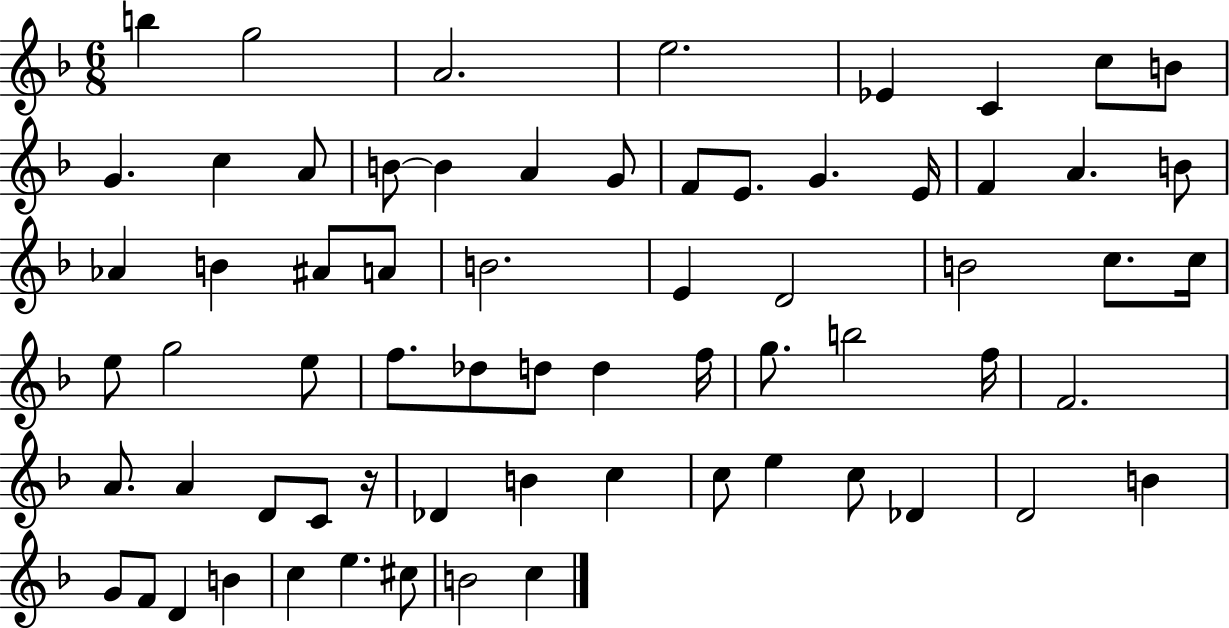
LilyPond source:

{
  \clef treble
  \numericTimeSignature
  \time 6/8
  \key f \major
  b''4 g''2 | a'2. | e''2. | ees'4 c'4 c''8 b'8 | \break g'4. c''4 a'8 | b'8~ b'4 a'4 g'8 | f'8 e'8. g'4. e'16 | f'4 a'4. b'8 | \break aes'4 b'4 ais'8 a'8 | b'2. | e'4 d'2 | b'2 c''8. c''16 | \break e''8 g''2 e''8 | f''8. des''8 d''8 d''4 f''16 | g''8. b''2 f''16 | f'2. | \break a'8. a'4 d'8 c'8 r16 | des'4 b'4 c''4 | c''8 e''4 c''8 des'4 | d'2 b'4 | \break g'8 f'8 d'4 b'4 | c''4 e''4. cis''8 | b'2 c''4 | \bar "|."
}